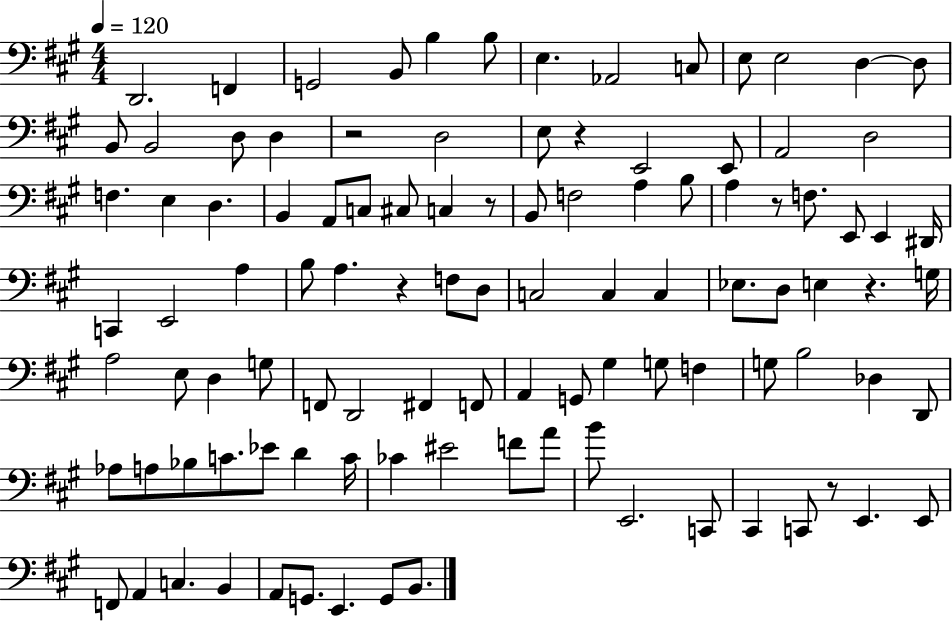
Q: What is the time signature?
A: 4/4